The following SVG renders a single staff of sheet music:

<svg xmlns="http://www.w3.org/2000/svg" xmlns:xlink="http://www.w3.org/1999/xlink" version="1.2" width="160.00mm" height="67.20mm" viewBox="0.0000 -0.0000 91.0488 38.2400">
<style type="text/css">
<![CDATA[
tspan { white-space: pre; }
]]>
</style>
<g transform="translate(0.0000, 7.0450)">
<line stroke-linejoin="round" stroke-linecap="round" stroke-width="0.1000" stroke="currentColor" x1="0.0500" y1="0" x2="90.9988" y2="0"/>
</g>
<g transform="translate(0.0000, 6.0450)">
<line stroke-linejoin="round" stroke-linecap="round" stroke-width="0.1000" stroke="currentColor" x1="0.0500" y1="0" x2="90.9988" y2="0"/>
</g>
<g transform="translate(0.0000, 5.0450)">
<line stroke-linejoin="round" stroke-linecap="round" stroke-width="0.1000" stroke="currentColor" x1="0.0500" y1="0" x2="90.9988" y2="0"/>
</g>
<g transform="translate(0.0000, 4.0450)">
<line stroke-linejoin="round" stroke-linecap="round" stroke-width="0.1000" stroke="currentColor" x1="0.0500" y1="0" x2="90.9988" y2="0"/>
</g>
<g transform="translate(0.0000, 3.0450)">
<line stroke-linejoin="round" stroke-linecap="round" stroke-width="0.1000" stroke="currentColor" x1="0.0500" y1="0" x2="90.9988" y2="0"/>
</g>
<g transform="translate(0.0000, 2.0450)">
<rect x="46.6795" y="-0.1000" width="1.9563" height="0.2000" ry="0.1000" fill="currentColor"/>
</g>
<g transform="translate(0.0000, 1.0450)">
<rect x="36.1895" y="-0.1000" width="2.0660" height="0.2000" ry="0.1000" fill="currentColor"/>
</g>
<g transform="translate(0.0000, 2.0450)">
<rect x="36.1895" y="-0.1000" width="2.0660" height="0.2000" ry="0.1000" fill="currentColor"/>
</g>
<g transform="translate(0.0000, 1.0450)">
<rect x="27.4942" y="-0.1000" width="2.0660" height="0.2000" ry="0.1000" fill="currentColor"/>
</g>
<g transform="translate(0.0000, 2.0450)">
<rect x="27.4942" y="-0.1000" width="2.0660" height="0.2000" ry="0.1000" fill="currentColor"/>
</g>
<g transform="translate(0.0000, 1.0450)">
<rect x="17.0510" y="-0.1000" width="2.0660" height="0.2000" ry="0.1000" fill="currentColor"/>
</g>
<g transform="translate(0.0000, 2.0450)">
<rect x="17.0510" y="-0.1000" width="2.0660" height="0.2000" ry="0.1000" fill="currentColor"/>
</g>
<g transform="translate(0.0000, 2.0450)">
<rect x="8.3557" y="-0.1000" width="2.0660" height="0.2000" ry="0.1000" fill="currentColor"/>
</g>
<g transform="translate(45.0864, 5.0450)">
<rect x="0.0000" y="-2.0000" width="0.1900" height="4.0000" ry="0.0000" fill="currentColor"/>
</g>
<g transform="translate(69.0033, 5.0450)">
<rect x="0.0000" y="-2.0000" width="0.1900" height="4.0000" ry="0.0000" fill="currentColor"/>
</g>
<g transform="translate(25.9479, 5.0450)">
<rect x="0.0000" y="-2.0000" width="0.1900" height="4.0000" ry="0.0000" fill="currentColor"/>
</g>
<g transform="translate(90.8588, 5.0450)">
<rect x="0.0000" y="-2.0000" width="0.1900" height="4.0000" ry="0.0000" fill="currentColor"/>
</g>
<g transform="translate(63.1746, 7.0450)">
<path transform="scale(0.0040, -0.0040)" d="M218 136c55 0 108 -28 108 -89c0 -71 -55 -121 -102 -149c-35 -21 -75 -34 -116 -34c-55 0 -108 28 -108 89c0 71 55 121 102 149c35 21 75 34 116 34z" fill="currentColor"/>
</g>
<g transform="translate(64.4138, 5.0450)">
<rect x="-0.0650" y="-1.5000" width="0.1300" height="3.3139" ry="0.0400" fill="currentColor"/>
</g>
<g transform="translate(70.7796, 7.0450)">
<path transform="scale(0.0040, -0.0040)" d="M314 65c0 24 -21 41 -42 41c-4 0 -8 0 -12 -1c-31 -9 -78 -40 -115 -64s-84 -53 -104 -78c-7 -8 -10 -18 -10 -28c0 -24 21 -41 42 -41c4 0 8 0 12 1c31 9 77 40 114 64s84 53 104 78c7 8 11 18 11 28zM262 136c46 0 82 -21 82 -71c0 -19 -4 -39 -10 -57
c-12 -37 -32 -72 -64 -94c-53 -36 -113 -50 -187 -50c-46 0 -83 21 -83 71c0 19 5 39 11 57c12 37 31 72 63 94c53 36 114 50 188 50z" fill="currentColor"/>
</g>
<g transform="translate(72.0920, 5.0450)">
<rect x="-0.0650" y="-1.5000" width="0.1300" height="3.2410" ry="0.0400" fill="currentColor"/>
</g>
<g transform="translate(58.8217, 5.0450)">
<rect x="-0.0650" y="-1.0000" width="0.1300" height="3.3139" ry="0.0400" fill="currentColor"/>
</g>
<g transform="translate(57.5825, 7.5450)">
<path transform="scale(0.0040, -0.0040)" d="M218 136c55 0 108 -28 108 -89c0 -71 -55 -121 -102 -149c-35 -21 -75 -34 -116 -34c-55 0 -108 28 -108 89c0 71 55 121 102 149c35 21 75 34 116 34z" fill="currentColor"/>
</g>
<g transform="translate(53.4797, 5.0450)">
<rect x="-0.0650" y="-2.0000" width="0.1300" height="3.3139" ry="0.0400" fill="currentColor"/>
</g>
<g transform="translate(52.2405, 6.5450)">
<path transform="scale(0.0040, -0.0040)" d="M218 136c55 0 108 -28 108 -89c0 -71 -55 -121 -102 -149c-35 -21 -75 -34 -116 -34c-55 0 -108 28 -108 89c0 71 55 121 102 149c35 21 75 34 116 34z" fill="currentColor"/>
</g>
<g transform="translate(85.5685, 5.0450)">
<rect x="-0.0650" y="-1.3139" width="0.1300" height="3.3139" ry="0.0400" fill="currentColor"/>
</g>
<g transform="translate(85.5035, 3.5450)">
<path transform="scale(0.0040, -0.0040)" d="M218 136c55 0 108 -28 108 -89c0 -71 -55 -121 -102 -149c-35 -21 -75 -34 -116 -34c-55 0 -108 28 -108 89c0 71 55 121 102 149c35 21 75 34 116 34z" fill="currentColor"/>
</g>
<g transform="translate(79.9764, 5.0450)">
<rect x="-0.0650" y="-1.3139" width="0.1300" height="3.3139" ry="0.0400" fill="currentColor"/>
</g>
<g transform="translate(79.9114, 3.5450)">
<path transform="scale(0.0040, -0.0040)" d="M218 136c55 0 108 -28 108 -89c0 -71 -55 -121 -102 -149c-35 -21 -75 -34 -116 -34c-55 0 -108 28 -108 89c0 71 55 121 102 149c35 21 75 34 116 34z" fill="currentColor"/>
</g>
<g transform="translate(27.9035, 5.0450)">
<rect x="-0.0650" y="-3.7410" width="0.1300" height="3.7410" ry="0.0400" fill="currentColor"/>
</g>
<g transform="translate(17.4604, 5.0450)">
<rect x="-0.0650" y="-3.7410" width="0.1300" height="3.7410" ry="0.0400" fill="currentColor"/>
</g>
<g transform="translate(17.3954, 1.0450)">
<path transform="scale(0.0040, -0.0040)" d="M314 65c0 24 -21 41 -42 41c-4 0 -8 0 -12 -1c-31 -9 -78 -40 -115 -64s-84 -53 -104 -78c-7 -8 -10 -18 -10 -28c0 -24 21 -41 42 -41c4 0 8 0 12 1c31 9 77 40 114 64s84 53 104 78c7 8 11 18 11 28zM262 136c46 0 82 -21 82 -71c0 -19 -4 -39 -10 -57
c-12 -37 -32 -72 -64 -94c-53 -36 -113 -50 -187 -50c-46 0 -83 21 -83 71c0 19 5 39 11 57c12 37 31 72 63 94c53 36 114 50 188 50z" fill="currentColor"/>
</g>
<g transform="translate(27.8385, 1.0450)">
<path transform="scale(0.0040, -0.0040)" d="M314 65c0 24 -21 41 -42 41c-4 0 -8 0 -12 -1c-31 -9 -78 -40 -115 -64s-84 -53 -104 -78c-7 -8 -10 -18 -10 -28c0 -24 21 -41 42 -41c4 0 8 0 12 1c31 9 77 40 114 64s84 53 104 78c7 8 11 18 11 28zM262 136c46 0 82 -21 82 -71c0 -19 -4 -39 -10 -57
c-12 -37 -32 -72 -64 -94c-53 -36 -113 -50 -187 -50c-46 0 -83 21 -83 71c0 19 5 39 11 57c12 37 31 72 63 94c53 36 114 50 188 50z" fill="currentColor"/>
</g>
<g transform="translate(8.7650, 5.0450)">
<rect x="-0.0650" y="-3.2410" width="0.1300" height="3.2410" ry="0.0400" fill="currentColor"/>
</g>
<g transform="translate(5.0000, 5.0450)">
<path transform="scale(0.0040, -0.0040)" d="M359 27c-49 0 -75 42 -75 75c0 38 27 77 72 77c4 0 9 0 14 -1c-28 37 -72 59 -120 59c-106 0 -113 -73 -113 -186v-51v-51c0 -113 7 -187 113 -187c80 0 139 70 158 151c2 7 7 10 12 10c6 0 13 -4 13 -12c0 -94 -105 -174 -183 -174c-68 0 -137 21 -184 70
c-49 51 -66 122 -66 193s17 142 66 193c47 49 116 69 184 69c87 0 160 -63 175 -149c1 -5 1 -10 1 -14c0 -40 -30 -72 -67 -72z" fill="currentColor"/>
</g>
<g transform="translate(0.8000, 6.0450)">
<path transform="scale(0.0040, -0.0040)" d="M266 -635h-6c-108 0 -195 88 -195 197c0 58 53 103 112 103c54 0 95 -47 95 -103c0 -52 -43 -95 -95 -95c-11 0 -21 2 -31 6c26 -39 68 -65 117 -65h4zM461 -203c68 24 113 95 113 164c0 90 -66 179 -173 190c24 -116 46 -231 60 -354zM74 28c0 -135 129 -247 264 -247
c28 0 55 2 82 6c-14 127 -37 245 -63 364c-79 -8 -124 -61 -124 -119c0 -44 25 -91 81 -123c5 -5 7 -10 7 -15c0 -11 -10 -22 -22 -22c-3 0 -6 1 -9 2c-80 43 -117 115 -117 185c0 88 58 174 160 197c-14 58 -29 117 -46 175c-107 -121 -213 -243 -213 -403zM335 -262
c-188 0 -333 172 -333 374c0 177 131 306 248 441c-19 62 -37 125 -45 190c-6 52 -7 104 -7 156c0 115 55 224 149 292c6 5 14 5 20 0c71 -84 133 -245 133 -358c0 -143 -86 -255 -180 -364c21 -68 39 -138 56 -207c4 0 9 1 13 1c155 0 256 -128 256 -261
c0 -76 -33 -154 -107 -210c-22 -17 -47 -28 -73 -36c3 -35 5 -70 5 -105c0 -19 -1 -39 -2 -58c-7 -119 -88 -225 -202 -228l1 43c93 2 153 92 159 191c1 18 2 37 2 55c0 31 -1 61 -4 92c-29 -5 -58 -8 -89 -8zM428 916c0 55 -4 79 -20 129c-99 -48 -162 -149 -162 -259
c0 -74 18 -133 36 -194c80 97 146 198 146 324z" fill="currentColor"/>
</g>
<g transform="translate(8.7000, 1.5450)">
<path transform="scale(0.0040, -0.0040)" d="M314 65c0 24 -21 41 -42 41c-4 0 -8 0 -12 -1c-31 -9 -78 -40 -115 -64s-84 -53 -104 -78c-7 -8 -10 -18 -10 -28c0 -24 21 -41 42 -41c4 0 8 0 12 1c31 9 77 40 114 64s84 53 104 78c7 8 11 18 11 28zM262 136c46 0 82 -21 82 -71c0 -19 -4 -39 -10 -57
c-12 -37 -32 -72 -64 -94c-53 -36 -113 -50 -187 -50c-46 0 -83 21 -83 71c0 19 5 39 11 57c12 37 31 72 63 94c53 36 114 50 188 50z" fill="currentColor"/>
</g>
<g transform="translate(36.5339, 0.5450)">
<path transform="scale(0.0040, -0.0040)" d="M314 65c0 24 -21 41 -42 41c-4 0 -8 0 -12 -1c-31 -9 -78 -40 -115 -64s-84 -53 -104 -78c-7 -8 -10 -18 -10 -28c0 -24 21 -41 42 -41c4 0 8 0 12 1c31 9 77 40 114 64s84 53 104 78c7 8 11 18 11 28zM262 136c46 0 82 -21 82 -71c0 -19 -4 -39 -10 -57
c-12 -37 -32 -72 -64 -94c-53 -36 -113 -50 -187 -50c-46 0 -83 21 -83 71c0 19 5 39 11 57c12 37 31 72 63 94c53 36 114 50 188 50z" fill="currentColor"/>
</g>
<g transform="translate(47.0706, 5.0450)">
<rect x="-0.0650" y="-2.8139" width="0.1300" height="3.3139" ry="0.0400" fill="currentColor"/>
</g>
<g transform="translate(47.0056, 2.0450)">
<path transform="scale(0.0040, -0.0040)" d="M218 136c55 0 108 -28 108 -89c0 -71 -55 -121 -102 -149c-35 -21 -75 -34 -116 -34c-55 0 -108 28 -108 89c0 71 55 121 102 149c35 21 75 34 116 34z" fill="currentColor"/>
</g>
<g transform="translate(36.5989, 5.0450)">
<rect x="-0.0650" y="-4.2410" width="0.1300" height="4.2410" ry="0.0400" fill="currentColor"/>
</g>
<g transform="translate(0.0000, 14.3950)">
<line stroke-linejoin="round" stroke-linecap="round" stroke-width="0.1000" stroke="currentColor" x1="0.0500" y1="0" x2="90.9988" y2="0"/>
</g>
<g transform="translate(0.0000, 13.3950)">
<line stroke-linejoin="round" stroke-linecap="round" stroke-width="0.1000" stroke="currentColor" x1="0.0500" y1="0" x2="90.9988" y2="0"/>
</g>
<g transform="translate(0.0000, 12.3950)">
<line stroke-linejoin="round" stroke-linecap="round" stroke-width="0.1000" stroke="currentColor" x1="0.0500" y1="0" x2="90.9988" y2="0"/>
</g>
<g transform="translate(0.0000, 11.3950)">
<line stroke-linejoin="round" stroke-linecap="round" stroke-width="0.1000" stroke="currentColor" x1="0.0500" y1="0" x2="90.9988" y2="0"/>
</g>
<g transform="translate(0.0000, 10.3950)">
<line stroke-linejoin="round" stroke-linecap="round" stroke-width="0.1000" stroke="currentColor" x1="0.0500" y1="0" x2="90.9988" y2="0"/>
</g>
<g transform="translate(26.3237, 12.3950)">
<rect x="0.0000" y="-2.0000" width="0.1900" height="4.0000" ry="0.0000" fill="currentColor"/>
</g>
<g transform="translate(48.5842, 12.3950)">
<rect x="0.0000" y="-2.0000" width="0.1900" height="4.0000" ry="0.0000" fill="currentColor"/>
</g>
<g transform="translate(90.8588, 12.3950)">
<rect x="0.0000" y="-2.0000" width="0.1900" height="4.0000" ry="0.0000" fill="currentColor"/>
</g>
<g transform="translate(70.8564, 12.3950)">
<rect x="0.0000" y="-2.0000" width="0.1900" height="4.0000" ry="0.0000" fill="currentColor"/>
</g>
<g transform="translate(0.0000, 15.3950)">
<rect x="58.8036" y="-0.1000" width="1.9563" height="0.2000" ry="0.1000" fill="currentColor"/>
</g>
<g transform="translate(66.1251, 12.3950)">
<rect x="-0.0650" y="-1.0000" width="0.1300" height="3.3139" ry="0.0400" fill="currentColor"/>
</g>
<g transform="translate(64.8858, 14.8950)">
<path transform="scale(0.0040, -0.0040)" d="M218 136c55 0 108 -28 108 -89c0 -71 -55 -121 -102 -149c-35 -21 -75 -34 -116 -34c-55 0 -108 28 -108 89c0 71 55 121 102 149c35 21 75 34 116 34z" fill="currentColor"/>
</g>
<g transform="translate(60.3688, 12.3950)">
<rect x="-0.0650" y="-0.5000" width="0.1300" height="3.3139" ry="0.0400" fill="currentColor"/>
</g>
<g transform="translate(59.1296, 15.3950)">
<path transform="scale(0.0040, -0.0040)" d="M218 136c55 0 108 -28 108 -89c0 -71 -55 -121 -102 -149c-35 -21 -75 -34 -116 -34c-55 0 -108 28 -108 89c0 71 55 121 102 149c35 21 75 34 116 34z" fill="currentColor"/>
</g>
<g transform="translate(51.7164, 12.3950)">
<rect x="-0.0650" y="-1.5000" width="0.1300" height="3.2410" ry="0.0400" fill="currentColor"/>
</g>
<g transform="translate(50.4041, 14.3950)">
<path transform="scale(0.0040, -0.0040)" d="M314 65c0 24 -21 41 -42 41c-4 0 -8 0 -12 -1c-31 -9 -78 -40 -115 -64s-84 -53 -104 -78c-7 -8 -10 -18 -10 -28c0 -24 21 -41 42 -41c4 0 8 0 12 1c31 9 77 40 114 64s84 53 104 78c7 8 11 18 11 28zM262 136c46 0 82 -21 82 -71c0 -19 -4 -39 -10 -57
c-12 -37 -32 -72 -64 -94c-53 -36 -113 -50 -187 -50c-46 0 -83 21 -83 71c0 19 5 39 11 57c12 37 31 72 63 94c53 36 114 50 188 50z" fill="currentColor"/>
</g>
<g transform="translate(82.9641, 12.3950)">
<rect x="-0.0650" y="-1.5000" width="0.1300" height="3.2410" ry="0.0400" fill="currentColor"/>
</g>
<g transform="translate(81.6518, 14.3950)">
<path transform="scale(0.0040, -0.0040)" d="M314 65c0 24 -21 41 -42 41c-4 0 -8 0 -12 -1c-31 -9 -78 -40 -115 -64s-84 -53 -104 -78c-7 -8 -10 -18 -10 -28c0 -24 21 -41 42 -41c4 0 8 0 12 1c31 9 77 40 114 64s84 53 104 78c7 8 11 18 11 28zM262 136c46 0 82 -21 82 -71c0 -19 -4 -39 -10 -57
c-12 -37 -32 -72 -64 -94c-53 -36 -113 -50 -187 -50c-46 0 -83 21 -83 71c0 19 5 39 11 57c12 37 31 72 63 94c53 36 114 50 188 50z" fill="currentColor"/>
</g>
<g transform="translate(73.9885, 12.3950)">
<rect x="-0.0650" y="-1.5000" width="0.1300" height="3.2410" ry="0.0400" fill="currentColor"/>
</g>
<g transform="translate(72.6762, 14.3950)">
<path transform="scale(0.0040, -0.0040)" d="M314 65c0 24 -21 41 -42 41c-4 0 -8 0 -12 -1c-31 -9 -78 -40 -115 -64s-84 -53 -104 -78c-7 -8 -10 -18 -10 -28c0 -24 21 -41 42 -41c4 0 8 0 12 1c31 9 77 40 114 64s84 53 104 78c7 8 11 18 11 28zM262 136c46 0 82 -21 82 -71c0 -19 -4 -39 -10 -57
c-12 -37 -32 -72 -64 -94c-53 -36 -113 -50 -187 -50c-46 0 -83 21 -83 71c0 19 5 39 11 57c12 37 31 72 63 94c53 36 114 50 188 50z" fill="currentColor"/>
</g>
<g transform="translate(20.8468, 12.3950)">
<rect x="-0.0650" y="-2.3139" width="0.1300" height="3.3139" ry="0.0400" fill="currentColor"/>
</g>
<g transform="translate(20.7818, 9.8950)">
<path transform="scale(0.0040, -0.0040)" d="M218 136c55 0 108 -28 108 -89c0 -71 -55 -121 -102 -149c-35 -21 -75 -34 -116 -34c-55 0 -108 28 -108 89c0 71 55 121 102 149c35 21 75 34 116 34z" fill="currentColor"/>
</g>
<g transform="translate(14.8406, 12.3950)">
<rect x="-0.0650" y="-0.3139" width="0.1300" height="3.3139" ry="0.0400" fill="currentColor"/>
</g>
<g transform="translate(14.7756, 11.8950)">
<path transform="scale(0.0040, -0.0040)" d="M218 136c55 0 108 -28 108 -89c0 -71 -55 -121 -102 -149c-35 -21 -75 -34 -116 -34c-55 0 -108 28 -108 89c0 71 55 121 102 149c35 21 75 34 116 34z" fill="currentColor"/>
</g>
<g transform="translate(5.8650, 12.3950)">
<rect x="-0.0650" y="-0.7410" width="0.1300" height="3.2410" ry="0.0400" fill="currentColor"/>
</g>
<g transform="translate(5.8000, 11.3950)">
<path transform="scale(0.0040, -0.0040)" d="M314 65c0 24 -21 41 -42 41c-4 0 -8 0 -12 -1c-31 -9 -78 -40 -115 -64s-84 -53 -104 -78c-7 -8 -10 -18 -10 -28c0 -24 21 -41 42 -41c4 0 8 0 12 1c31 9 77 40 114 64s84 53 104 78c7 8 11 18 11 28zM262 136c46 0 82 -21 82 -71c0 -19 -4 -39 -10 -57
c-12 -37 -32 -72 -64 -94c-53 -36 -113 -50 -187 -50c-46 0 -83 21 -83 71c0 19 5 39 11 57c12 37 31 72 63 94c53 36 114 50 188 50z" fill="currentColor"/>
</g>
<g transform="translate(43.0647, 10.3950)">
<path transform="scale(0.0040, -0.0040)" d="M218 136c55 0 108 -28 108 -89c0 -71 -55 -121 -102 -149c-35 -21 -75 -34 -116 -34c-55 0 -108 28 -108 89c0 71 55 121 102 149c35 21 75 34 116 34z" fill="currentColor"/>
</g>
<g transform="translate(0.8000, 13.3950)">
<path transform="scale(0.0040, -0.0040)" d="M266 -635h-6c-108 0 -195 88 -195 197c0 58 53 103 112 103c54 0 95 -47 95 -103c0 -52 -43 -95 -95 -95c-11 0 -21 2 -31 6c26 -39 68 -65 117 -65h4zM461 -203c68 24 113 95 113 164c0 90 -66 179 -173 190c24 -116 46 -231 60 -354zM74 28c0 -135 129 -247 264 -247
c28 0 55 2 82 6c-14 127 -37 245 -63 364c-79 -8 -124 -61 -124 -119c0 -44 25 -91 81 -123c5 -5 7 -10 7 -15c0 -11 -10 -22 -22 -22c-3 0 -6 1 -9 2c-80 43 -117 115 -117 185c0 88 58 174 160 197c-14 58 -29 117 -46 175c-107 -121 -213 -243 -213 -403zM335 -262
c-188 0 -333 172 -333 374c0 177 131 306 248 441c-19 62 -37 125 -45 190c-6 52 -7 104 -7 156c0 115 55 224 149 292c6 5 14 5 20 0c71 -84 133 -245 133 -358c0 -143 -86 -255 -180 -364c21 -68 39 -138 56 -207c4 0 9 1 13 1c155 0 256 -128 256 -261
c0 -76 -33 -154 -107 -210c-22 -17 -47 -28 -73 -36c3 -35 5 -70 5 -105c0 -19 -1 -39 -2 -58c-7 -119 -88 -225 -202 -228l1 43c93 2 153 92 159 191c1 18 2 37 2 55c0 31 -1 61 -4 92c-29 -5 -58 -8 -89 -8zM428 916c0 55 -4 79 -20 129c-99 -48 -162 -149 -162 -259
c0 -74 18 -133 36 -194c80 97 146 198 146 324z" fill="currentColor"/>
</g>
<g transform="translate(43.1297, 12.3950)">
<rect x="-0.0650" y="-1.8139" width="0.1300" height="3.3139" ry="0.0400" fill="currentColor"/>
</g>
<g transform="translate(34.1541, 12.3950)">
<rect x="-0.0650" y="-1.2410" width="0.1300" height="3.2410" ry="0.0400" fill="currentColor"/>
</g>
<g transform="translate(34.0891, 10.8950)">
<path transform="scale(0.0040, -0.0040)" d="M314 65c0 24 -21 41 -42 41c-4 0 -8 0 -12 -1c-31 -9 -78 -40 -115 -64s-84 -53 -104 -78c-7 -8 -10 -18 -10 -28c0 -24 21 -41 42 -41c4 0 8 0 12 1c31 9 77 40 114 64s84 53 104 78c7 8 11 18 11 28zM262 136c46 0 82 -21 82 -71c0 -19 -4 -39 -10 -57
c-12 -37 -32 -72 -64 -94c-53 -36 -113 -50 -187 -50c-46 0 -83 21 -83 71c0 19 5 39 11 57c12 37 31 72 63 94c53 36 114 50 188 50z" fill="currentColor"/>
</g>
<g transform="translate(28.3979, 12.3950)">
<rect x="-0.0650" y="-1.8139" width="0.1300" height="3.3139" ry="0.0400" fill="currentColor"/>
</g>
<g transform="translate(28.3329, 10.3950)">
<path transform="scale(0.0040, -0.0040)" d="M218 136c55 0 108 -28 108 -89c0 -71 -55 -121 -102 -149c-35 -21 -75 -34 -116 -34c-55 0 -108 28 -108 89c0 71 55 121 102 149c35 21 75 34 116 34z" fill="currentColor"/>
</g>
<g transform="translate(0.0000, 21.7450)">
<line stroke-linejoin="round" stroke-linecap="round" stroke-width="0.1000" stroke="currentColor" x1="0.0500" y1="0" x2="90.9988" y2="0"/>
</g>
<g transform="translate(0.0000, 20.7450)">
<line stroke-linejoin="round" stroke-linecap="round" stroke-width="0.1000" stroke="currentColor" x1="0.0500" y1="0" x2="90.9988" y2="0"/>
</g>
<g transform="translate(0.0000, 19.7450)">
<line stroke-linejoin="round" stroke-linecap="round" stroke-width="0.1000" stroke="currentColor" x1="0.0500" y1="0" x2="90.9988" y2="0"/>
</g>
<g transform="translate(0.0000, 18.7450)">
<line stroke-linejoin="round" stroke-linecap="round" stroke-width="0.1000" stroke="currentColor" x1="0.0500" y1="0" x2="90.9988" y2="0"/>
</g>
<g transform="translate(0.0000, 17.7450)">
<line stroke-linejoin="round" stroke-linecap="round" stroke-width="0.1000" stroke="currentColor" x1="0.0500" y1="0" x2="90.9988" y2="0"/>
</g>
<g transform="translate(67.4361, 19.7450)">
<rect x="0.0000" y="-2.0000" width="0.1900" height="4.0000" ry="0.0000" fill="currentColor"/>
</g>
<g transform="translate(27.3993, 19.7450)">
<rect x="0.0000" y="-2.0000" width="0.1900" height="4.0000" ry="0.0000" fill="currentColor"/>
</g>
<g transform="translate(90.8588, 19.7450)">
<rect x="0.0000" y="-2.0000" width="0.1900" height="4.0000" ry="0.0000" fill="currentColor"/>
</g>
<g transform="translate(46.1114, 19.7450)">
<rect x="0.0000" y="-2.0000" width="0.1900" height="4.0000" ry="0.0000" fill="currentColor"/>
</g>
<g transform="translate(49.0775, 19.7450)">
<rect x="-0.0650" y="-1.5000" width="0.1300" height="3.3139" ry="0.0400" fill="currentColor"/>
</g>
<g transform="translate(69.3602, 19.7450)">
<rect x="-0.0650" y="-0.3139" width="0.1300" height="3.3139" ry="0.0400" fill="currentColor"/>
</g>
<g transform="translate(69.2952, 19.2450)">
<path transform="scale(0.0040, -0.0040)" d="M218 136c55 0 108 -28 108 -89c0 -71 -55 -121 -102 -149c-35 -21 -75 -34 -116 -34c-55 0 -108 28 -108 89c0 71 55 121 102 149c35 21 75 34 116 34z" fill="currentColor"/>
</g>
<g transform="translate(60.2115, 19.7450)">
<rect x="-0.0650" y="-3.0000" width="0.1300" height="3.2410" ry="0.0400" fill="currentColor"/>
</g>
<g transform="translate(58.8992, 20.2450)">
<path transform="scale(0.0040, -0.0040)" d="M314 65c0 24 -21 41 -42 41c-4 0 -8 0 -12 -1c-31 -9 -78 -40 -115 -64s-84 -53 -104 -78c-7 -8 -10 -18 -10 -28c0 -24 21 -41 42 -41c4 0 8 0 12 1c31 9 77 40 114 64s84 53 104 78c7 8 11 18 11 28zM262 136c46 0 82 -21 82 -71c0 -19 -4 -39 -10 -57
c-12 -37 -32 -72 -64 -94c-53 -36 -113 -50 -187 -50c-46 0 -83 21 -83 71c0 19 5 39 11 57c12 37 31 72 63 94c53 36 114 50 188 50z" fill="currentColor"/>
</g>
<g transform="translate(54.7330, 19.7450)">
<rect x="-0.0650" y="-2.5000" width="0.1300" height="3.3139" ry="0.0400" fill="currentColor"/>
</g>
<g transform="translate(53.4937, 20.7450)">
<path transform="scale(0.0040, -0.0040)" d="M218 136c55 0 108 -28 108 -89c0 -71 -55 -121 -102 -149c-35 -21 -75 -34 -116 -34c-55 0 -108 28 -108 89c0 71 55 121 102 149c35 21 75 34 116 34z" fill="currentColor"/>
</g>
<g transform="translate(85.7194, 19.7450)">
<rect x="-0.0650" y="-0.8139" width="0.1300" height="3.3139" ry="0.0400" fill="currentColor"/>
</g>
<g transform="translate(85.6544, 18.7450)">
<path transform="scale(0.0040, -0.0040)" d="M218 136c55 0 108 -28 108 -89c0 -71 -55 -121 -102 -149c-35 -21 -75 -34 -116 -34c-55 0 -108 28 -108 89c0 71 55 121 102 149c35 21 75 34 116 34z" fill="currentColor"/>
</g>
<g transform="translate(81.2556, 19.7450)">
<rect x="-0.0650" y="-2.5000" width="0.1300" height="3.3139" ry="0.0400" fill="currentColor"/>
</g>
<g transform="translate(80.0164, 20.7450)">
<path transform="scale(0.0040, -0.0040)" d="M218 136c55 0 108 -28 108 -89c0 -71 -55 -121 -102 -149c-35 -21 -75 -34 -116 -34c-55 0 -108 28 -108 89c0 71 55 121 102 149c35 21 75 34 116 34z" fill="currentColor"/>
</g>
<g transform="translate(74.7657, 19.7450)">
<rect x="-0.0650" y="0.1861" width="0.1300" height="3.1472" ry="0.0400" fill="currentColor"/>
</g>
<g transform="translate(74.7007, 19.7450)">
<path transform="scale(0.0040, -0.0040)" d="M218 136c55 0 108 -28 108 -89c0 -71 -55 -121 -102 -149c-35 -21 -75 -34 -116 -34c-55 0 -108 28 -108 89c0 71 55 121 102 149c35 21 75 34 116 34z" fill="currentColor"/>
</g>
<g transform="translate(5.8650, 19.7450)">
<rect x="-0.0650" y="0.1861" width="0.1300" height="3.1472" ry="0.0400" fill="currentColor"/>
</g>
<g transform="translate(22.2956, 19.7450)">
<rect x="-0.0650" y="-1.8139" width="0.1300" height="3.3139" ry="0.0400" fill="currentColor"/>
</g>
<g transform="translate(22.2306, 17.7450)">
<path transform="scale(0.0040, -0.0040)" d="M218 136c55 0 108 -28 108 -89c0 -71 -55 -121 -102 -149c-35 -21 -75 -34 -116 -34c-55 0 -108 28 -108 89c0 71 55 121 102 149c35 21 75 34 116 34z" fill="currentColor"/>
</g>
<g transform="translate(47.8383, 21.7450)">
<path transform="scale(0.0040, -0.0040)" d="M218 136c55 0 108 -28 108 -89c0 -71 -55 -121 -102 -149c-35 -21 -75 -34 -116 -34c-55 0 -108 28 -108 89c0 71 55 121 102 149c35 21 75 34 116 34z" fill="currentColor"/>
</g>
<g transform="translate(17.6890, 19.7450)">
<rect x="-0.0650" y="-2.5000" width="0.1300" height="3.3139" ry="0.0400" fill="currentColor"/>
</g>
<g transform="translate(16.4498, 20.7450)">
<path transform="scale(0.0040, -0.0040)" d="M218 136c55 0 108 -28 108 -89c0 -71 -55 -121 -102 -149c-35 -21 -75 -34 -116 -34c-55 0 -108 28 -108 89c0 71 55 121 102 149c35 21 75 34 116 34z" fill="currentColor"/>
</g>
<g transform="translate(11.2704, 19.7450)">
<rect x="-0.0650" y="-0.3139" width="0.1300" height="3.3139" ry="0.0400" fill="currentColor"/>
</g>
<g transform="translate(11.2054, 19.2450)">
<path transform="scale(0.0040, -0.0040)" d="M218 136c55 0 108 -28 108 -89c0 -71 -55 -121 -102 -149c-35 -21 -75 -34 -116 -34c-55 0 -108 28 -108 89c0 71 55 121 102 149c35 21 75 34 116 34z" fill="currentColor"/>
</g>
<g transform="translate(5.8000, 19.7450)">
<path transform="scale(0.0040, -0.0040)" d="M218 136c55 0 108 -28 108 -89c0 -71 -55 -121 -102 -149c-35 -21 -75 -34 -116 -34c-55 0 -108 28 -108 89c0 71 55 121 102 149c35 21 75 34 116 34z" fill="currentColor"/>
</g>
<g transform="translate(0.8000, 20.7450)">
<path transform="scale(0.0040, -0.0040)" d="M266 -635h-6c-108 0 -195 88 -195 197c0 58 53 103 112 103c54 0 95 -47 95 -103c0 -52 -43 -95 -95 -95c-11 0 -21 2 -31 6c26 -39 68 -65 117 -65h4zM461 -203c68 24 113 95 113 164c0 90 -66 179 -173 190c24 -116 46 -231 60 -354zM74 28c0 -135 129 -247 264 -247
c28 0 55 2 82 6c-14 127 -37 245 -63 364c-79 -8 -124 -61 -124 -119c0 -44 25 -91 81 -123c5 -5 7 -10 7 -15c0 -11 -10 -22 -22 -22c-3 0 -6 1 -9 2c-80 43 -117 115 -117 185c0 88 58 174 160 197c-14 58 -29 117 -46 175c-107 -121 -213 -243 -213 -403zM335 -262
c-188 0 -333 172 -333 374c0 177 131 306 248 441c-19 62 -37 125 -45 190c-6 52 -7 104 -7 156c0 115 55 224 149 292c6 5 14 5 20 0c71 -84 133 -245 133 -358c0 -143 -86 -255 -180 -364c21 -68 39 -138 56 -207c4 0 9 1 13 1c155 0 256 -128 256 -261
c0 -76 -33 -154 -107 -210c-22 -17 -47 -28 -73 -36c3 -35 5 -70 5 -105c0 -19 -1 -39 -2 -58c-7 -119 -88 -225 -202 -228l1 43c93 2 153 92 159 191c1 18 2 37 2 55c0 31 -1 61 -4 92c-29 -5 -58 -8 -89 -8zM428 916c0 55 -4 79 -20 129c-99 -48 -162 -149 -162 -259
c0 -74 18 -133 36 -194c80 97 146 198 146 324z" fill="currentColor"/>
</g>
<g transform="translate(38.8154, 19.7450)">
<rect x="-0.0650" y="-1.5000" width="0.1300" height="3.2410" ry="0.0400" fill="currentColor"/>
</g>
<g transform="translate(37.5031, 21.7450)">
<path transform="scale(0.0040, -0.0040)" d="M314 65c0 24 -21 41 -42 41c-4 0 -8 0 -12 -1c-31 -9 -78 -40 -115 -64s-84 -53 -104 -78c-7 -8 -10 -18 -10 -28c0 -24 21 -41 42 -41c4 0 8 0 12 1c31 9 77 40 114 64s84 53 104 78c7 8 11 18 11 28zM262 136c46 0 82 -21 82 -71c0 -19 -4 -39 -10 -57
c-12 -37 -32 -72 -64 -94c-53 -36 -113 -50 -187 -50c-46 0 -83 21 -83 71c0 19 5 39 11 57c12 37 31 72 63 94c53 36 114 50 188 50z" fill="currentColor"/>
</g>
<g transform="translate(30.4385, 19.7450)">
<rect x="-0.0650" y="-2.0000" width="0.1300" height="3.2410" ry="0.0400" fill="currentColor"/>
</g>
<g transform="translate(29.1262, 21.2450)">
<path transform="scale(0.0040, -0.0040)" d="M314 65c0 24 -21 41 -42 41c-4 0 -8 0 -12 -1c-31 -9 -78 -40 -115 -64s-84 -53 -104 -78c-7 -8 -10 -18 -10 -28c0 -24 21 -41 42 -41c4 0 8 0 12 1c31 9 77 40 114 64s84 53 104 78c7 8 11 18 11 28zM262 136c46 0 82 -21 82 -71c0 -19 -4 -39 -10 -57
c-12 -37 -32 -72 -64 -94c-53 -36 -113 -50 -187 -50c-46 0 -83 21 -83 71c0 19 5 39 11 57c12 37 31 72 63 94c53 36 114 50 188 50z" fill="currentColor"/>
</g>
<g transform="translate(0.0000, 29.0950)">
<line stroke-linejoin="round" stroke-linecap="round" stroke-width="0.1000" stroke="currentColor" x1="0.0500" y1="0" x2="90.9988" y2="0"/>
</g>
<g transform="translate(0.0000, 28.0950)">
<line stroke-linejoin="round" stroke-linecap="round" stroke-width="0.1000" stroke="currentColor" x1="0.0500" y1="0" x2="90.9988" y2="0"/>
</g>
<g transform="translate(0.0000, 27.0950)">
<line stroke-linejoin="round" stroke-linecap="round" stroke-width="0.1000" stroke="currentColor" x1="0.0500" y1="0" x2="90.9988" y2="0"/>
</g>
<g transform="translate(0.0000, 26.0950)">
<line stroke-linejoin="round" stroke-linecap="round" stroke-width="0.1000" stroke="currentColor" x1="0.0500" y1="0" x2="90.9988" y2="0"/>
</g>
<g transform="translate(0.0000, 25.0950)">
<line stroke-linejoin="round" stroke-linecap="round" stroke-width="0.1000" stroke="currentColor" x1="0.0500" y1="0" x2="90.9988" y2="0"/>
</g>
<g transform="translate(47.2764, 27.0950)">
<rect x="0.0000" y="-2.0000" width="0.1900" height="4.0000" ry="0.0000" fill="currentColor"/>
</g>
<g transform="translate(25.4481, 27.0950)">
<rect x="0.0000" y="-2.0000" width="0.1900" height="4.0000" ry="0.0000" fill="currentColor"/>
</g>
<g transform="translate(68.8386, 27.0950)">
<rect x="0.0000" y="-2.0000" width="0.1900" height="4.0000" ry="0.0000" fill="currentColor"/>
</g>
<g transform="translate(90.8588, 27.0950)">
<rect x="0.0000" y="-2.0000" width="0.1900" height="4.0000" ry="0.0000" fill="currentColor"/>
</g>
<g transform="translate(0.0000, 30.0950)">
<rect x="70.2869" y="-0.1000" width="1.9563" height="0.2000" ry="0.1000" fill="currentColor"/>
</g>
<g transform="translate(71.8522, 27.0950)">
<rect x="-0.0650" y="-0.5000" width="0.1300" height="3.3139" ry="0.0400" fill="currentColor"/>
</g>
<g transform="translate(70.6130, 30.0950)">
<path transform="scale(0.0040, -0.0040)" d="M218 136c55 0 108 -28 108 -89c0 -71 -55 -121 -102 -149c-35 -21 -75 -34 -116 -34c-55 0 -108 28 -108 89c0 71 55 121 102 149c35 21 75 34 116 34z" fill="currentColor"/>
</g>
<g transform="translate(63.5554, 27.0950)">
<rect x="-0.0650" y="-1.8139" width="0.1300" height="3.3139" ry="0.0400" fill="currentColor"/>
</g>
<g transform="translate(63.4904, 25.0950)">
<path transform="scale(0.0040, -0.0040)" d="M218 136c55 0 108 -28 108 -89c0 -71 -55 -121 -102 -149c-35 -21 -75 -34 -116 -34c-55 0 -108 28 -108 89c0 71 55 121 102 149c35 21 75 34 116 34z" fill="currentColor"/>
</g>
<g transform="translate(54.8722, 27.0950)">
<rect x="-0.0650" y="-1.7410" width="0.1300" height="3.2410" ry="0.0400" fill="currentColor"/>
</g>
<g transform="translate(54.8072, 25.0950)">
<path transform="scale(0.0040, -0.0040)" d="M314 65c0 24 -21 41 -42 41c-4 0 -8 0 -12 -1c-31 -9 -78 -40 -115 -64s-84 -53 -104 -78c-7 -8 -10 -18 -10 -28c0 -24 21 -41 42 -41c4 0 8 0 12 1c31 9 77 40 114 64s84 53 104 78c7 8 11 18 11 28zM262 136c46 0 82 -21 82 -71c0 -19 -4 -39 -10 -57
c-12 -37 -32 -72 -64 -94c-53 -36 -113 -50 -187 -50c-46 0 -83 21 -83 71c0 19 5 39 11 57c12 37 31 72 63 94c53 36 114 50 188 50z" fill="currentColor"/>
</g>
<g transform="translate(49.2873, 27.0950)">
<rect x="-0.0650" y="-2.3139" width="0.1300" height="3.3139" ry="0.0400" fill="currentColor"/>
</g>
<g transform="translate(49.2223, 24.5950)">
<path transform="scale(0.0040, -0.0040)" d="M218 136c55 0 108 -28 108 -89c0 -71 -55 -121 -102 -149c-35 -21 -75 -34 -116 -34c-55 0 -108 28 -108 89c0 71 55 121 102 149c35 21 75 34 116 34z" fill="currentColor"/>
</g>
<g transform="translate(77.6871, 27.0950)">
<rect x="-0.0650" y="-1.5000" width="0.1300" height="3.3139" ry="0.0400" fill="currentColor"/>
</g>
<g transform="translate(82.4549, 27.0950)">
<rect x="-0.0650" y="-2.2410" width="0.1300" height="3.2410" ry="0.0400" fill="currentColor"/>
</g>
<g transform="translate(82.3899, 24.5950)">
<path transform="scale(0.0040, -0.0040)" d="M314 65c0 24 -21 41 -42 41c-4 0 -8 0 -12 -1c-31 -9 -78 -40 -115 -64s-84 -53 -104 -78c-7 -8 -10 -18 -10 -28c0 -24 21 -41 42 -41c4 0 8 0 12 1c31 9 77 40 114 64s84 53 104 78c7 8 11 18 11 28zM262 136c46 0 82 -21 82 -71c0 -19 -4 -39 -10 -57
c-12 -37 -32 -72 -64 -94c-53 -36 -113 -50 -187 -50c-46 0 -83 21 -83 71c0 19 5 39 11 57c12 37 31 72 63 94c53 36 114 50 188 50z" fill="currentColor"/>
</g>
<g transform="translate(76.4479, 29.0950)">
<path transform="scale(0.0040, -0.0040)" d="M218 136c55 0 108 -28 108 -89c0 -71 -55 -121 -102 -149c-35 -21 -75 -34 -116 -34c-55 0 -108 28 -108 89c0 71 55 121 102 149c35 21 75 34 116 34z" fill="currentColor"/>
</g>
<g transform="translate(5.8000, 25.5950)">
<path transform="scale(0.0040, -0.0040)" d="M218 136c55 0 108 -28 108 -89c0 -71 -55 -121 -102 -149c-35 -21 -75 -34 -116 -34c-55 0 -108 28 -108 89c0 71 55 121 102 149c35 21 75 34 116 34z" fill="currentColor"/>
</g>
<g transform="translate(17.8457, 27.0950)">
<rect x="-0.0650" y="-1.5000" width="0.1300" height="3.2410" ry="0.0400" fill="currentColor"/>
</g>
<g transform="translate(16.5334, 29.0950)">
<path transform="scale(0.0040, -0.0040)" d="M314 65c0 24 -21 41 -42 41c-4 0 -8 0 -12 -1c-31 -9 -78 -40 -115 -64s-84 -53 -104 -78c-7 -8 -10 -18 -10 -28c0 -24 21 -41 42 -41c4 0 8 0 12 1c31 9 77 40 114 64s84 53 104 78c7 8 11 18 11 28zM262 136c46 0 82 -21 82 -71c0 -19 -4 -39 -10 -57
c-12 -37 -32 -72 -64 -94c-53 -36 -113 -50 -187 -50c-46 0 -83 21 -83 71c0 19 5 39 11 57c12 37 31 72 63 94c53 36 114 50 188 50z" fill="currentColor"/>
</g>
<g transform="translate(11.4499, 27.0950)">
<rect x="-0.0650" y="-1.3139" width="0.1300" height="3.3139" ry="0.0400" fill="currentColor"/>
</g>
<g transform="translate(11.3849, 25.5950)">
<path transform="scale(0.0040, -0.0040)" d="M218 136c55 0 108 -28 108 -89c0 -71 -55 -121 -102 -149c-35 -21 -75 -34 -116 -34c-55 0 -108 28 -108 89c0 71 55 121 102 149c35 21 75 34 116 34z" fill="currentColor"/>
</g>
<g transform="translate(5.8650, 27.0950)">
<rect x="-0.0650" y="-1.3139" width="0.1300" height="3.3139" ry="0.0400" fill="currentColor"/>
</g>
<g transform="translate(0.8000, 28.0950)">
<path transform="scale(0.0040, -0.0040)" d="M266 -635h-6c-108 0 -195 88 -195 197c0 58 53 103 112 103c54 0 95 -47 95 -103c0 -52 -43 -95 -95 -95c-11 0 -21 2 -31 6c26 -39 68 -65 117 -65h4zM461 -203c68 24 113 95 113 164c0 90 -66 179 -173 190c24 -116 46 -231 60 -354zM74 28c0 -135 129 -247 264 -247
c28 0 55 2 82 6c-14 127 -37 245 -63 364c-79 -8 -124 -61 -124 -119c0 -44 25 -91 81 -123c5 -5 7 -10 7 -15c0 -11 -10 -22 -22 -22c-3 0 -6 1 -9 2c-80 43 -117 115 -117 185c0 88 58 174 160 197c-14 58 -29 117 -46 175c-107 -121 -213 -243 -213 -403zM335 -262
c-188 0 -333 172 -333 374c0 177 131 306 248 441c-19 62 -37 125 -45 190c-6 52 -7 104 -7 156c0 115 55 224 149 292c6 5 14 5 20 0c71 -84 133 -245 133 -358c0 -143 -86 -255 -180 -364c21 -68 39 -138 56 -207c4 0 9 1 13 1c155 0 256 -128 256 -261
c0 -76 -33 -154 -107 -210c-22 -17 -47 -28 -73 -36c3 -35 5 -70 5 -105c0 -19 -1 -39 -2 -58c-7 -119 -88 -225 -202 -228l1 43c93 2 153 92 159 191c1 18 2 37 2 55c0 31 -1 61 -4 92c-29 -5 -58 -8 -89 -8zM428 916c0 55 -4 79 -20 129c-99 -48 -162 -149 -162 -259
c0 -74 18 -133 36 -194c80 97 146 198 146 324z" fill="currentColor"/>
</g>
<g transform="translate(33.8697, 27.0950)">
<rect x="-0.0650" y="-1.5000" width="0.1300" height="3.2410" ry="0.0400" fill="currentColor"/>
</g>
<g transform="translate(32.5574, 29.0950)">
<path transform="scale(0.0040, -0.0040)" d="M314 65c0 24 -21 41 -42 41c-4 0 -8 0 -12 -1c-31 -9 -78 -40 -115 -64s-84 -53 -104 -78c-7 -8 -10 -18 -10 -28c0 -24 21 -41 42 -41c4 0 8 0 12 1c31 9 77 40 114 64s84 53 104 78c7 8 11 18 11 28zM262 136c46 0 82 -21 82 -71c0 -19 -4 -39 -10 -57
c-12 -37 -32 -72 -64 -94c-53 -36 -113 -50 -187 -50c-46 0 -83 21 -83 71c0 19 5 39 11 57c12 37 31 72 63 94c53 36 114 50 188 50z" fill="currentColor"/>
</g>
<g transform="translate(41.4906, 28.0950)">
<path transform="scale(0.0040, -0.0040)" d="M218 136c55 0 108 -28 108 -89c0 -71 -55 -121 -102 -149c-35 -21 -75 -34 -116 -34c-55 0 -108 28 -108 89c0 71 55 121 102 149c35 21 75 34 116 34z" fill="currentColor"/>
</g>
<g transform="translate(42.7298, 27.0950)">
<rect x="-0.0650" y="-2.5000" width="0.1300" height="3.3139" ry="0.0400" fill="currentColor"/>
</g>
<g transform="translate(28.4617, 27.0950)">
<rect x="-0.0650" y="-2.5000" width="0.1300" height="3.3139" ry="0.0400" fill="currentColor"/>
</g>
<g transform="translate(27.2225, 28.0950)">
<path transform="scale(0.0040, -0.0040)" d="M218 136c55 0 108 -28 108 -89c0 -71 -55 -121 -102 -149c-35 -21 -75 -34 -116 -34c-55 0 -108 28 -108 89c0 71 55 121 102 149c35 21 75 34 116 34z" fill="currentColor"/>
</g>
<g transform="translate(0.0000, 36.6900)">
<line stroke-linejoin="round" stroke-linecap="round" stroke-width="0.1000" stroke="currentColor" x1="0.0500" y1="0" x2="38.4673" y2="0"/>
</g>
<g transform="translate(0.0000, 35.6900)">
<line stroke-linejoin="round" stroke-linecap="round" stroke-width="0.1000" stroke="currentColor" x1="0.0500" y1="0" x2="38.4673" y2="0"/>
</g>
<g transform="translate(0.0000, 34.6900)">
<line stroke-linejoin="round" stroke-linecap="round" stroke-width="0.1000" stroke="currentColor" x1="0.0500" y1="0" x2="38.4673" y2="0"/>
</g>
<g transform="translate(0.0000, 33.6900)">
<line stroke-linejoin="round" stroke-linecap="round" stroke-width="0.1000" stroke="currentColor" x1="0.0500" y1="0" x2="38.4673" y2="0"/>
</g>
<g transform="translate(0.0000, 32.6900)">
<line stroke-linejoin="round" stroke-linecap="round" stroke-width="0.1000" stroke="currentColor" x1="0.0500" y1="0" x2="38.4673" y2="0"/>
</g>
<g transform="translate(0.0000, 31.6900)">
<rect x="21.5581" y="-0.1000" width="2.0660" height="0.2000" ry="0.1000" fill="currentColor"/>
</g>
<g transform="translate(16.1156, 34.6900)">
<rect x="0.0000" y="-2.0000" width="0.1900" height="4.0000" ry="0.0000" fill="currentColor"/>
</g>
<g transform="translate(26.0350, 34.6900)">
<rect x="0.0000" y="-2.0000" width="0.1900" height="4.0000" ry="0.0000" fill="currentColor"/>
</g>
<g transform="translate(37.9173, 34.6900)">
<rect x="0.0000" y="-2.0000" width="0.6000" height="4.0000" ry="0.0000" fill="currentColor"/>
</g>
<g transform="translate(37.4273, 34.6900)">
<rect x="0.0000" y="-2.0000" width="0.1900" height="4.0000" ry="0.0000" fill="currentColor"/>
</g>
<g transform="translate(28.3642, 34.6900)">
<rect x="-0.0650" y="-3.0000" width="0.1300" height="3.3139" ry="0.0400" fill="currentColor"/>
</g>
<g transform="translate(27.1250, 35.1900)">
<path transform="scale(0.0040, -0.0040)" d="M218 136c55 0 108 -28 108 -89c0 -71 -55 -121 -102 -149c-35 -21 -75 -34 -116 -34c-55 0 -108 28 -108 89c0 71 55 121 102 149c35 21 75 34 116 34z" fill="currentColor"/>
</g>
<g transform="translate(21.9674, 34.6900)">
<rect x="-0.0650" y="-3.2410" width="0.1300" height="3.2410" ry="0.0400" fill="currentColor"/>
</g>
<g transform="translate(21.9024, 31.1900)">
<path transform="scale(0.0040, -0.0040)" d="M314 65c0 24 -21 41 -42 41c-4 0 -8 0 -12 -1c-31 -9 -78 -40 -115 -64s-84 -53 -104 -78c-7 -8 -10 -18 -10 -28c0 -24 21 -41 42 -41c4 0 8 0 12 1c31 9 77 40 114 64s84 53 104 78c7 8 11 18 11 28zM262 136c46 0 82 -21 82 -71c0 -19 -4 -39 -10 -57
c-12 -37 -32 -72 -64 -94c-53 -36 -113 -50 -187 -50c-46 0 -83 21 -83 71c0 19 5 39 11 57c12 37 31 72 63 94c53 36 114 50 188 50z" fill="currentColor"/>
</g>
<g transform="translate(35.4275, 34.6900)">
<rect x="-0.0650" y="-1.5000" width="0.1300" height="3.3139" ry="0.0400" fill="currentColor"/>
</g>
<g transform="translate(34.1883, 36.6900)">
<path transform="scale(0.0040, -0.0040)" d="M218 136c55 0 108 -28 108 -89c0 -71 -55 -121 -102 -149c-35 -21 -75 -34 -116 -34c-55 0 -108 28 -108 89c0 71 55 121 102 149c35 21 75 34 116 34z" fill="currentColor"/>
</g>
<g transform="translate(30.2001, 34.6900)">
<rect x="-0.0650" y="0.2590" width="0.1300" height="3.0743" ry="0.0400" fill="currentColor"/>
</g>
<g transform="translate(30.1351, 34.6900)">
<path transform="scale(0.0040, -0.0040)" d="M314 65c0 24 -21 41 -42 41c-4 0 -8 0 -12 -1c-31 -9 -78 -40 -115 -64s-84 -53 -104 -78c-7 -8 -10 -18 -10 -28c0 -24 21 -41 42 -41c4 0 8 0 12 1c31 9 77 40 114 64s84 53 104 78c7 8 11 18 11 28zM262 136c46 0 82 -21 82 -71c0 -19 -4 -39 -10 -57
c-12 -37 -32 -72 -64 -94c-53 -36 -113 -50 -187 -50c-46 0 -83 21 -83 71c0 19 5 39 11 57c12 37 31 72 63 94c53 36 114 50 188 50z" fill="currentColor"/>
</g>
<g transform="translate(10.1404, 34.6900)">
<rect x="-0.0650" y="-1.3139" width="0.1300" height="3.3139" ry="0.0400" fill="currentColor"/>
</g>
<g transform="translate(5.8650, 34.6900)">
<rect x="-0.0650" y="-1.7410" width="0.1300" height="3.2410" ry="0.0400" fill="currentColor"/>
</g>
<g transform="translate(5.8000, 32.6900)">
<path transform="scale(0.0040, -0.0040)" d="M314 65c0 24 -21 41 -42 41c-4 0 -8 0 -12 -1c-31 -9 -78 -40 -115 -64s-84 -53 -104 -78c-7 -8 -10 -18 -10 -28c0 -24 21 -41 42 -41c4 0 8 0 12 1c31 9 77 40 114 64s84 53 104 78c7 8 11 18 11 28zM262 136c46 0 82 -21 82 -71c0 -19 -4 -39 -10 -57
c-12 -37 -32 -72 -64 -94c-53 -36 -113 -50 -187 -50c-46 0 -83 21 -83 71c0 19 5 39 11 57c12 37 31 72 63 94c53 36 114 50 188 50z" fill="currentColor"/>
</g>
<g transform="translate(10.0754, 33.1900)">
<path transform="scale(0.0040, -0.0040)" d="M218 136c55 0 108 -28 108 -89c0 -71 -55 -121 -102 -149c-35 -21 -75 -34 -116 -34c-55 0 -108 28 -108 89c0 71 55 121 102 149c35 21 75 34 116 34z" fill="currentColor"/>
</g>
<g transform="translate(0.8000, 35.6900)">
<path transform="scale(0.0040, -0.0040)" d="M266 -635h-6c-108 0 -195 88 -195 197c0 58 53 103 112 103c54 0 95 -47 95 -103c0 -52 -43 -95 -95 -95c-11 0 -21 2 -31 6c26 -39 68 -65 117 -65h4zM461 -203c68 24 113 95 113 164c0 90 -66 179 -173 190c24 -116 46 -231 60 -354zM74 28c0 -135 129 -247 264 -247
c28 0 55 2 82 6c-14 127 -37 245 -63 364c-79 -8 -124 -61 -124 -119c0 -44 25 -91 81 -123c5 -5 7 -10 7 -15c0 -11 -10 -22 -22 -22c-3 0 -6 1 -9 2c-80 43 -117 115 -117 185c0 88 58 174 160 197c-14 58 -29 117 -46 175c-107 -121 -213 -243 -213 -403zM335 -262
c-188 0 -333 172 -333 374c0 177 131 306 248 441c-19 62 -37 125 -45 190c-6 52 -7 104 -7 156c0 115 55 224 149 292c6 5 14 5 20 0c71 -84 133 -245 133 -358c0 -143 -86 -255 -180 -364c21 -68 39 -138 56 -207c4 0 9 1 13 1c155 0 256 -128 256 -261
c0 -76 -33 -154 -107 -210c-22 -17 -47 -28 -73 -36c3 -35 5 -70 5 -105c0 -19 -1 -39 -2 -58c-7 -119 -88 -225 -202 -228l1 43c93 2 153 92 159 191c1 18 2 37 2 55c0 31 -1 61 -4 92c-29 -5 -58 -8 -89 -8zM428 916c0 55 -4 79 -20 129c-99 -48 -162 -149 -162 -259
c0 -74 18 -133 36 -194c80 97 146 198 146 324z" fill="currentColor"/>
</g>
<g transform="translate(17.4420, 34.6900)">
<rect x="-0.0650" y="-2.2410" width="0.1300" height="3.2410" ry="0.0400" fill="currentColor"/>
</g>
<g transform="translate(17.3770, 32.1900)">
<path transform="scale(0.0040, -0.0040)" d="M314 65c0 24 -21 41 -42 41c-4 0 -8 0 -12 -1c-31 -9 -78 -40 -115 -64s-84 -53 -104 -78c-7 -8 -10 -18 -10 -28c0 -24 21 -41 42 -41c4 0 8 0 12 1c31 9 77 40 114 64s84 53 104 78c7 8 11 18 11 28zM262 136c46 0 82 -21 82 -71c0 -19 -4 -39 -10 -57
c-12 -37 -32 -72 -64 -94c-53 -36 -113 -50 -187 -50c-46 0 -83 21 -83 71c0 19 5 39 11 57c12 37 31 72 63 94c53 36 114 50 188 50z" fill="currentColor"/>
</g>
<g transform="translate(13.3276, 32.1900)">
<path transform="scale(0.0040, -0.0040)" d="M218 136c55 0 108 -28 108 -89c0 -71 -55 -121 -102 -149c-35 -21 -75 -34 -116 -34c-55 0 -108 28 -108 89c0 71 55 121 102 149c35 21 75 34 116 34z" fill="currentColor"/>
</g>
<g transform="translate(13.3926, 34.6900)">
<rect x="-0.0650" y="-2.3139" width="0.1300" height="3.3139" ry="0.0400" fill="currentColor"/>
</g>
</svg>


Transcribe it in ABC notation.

X:1
T:
M:C
L:1/8
K:C
b4 c'4 | c'4 d'4 | a2 F2 D2 E2 | E4 e2 e2 |
d4 c2 g2 | f2 e4 f2 | E4 C2 D2 | E4 E4 |
B2 c2 G2 f2 | F4 E4 | E2 G2 A4 | c2 B2 G2 d2 |
e2 e2 E4 | G2 E4 G2 | g2 f4 f2 | C2 E2 g4 |
f4 e2 g2 | g4 b4 | A2 B4 E2 |]